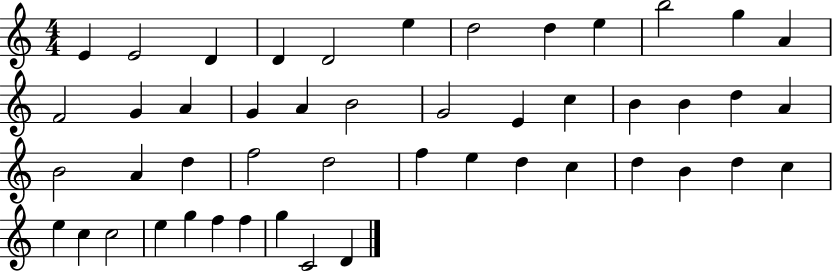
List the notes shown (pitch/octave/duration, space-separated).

E4/q E4/h D4/q D4/q D4/h E5/q D5/h D5/q E5/q B5/h G5/q A4/q F4/h G4/q A4/q G4/q A4/q B4/h G4/h E4/q C5/q B4/q B4/q D5/q A4/q B4/h A4/q D5/q F5/h D5/h F5/q E5/q D5/q C5/q D5/q B4/q D5/q C5/q E5/q C5/q C5/h E5/q G5/q F5/q F5/q G5/q C4/h D4/q